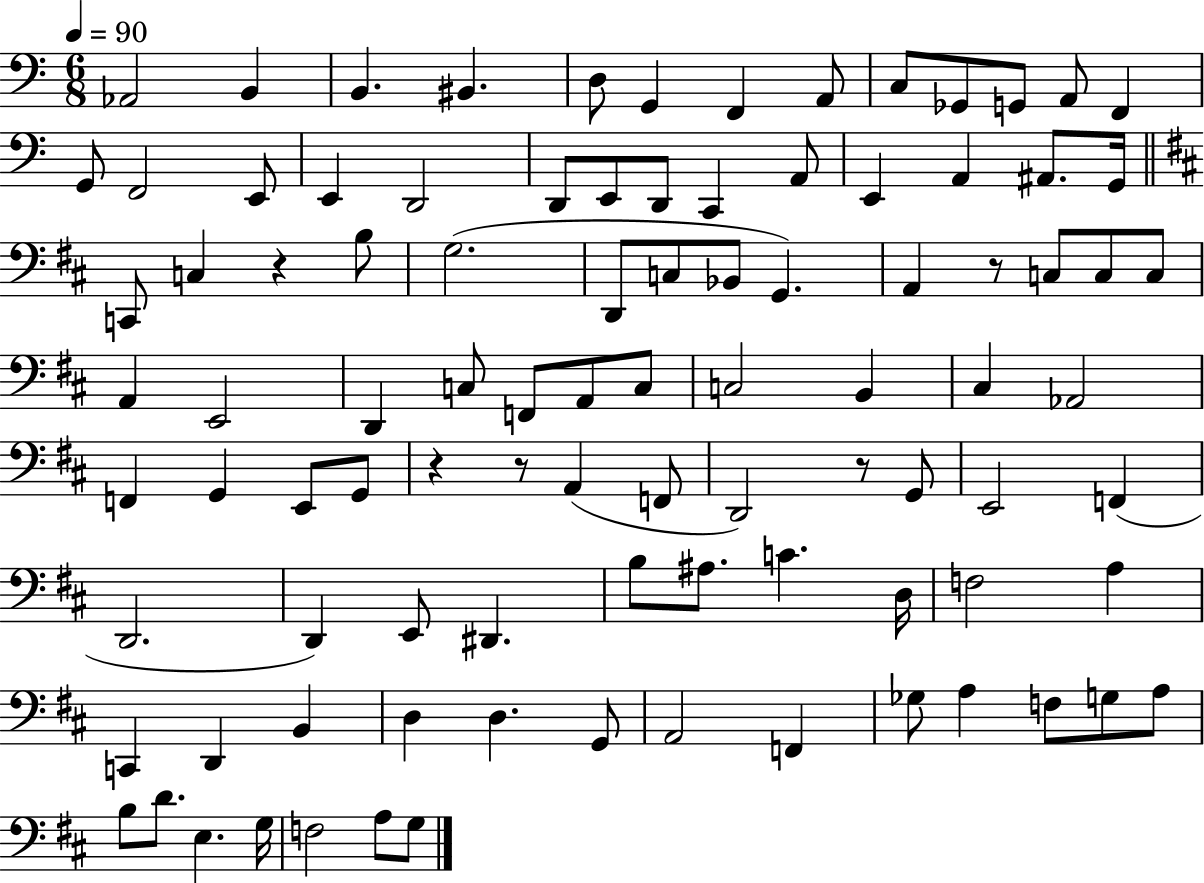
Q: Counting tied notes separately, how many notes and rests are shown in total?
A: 95